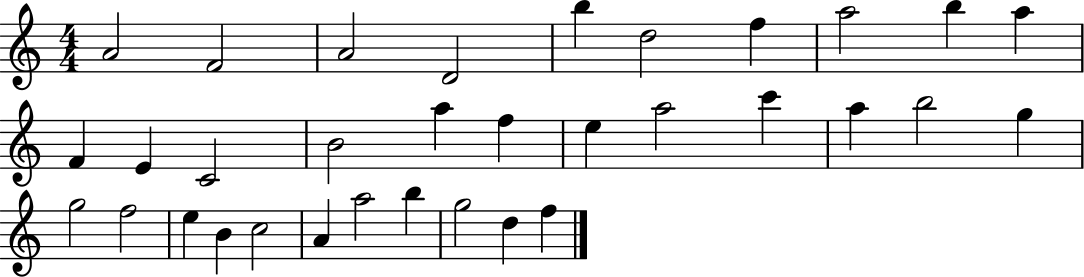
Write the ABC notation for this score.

X:1
T:
M:4/4
L:1/8
K:C
A4 F4 | A4 D4 | b2 d4 f2 | a4 b2 a2 |
F2 E2 C4 | B4 a2 f2 | e2 a4 c'2 | a2 b4 g2 |
g4 f4 | e2 B2 c4 | A2 a4 b2 | g4 d2 f2 |]